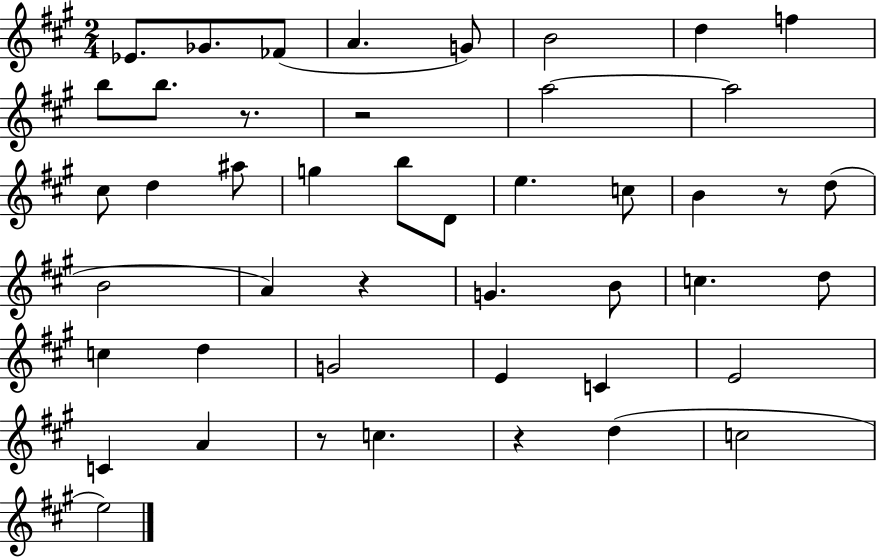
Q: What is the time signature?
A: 2/4